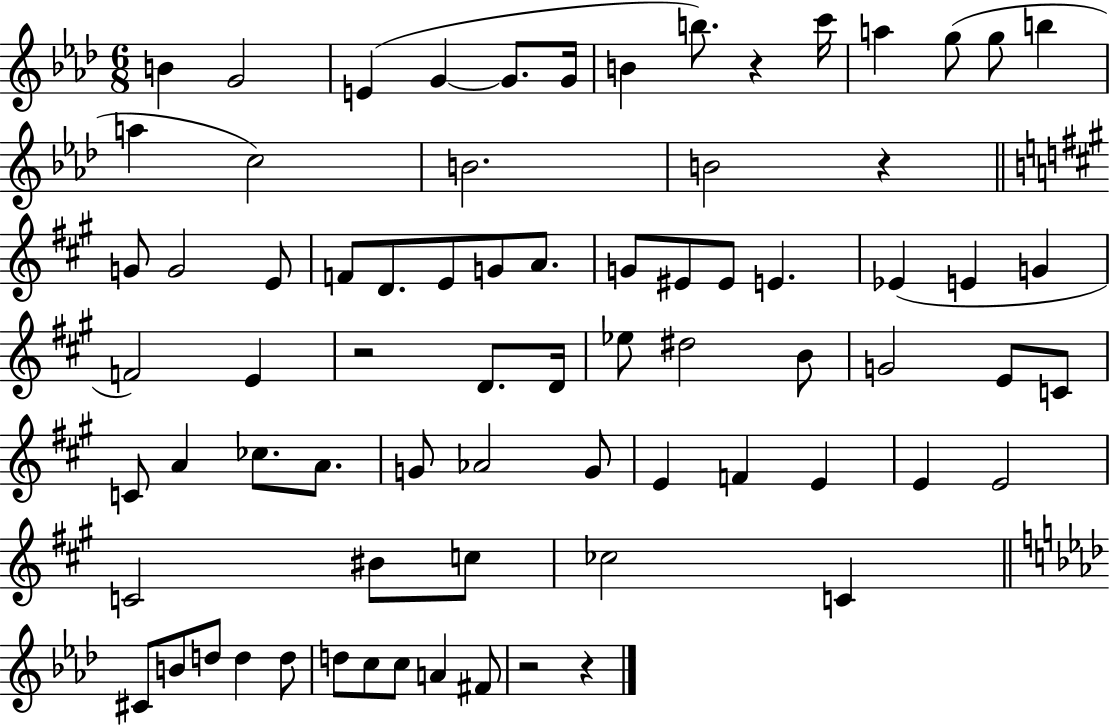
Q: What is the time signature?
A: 6/8